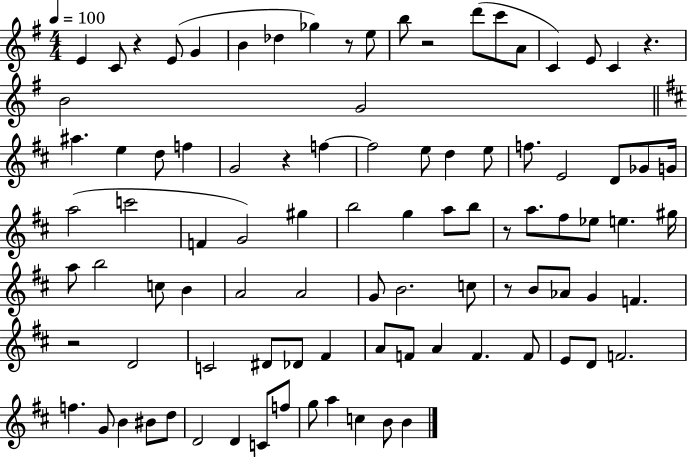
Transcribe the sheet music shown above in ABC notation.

X:1
T:
M:4/4
L:1/8
Q:1/4=100
K:G
E2 C z2 (E G2 | B2 _d2 _g2) z e | b z4 (d' c' A | C2) E C2 z3 |
B4 G4 ||
K:Bm
^a3 e2 d =f2 | G4 z2 =f2- | =f4 e d2 e | =f3/2 E4 D _G =G/2 |
(a4 =c'4 | =F2 G4) ^g2 | b4 g2 a b | z a3/2 f _e =e3 ^g/2 |
a b4 =c B2 | A4 A4 | G B6 =c | z B _A G2 =F3 |
z4 D4 | =C4 ^D _D F2 | A =F A2 =F3 =F | E D =F6 |
=f3 G B2 ^B d | D4 D2 =C =f | g a2 =c2 B B2 |]